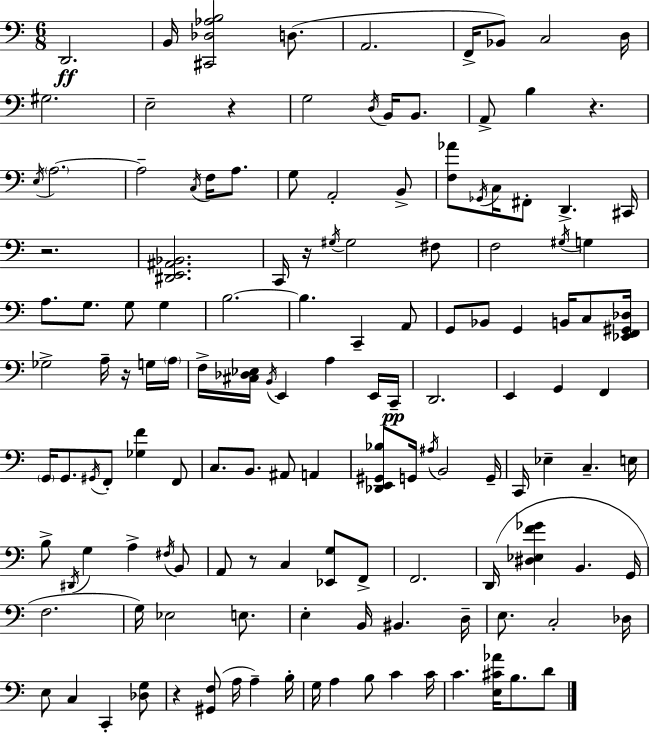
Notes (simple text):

D2/h. B2/s [C#2,Db3,Ab3,B3]/h D3/e. A2/h. F2/s Bb2/e C3/h D3/s G#3/h. E3/h R/q G3/h {D3/s} B2/s B2/e. A2/e B3/q R/q. {E3/s} A3/h. A3/h {C3/s} F3/s A3/e. G3/e A2/h B2/e [F3,Ab4]/e {Gb2/s} C3/s F#2/e D2/q. C#2/s R/h. [D#2,E2,A#2,Bb2]/h. C2/s R/s {G#3/s} G#3/h F#3/e F3/h {G#3/s} G3/q A3/e. G3/e. G3/e G3/q B3/h. B3/q. C2/q A2/e G2/e Bb2/e G2/q B2/s C3/e [Eb2,F2,G#2,Db3]/s Gb3/h A3/s R/s G3/s A3/s F3/s [C#3,Db3,Eb3]/s {B2/s} E2/q A3/q E2/s C2/s D2/h. E2/q G2/q F2/q G2/s G2/e. {G#2/s} F2/e [Gb3,F4]/q F2/e C3/e. B2/e. A#2/e A2/q [Db2,E2,G#2,Bb3]/e G2/s {A#3/s} B2/h G2/s C2/s Eb3/q C3/q. E3/s B3/e {D#2/s} G3/q A3/q {F#3/s} B2/e A2/e R/e C3/q [Eb2,G3]/e F2/e F2/h. D2/s [D#3,Eb3,F4,Gb4]/q B2/q. G2/s F3/h. G3/s Eb3/h E3/e. E3/q B2/s B#2/q. D3/s E3/e. C3/h Db3/s E3/e C3/q C2/q [Db3,G3]/e R/q [G#2,F3]/e A3/s A3/q B3/s G3/s A3/q B3/e C4/q C4/s C4/q. [E3,C#4,Ab4]/s B3/e. D4/e